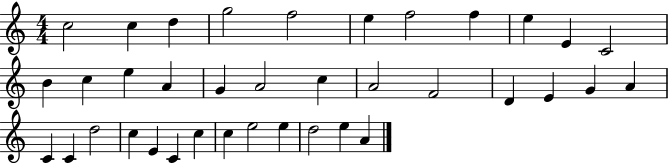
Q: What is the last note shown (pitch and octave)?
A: A4